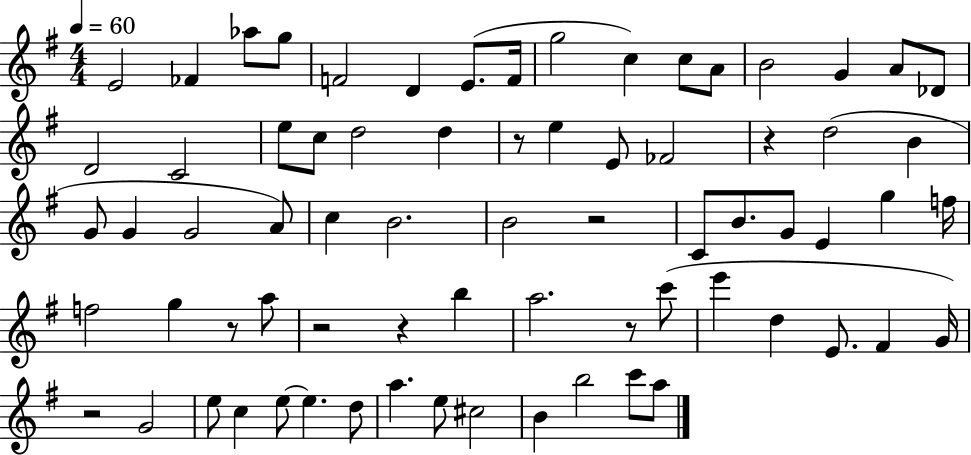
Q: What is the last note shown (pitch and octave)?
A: A5